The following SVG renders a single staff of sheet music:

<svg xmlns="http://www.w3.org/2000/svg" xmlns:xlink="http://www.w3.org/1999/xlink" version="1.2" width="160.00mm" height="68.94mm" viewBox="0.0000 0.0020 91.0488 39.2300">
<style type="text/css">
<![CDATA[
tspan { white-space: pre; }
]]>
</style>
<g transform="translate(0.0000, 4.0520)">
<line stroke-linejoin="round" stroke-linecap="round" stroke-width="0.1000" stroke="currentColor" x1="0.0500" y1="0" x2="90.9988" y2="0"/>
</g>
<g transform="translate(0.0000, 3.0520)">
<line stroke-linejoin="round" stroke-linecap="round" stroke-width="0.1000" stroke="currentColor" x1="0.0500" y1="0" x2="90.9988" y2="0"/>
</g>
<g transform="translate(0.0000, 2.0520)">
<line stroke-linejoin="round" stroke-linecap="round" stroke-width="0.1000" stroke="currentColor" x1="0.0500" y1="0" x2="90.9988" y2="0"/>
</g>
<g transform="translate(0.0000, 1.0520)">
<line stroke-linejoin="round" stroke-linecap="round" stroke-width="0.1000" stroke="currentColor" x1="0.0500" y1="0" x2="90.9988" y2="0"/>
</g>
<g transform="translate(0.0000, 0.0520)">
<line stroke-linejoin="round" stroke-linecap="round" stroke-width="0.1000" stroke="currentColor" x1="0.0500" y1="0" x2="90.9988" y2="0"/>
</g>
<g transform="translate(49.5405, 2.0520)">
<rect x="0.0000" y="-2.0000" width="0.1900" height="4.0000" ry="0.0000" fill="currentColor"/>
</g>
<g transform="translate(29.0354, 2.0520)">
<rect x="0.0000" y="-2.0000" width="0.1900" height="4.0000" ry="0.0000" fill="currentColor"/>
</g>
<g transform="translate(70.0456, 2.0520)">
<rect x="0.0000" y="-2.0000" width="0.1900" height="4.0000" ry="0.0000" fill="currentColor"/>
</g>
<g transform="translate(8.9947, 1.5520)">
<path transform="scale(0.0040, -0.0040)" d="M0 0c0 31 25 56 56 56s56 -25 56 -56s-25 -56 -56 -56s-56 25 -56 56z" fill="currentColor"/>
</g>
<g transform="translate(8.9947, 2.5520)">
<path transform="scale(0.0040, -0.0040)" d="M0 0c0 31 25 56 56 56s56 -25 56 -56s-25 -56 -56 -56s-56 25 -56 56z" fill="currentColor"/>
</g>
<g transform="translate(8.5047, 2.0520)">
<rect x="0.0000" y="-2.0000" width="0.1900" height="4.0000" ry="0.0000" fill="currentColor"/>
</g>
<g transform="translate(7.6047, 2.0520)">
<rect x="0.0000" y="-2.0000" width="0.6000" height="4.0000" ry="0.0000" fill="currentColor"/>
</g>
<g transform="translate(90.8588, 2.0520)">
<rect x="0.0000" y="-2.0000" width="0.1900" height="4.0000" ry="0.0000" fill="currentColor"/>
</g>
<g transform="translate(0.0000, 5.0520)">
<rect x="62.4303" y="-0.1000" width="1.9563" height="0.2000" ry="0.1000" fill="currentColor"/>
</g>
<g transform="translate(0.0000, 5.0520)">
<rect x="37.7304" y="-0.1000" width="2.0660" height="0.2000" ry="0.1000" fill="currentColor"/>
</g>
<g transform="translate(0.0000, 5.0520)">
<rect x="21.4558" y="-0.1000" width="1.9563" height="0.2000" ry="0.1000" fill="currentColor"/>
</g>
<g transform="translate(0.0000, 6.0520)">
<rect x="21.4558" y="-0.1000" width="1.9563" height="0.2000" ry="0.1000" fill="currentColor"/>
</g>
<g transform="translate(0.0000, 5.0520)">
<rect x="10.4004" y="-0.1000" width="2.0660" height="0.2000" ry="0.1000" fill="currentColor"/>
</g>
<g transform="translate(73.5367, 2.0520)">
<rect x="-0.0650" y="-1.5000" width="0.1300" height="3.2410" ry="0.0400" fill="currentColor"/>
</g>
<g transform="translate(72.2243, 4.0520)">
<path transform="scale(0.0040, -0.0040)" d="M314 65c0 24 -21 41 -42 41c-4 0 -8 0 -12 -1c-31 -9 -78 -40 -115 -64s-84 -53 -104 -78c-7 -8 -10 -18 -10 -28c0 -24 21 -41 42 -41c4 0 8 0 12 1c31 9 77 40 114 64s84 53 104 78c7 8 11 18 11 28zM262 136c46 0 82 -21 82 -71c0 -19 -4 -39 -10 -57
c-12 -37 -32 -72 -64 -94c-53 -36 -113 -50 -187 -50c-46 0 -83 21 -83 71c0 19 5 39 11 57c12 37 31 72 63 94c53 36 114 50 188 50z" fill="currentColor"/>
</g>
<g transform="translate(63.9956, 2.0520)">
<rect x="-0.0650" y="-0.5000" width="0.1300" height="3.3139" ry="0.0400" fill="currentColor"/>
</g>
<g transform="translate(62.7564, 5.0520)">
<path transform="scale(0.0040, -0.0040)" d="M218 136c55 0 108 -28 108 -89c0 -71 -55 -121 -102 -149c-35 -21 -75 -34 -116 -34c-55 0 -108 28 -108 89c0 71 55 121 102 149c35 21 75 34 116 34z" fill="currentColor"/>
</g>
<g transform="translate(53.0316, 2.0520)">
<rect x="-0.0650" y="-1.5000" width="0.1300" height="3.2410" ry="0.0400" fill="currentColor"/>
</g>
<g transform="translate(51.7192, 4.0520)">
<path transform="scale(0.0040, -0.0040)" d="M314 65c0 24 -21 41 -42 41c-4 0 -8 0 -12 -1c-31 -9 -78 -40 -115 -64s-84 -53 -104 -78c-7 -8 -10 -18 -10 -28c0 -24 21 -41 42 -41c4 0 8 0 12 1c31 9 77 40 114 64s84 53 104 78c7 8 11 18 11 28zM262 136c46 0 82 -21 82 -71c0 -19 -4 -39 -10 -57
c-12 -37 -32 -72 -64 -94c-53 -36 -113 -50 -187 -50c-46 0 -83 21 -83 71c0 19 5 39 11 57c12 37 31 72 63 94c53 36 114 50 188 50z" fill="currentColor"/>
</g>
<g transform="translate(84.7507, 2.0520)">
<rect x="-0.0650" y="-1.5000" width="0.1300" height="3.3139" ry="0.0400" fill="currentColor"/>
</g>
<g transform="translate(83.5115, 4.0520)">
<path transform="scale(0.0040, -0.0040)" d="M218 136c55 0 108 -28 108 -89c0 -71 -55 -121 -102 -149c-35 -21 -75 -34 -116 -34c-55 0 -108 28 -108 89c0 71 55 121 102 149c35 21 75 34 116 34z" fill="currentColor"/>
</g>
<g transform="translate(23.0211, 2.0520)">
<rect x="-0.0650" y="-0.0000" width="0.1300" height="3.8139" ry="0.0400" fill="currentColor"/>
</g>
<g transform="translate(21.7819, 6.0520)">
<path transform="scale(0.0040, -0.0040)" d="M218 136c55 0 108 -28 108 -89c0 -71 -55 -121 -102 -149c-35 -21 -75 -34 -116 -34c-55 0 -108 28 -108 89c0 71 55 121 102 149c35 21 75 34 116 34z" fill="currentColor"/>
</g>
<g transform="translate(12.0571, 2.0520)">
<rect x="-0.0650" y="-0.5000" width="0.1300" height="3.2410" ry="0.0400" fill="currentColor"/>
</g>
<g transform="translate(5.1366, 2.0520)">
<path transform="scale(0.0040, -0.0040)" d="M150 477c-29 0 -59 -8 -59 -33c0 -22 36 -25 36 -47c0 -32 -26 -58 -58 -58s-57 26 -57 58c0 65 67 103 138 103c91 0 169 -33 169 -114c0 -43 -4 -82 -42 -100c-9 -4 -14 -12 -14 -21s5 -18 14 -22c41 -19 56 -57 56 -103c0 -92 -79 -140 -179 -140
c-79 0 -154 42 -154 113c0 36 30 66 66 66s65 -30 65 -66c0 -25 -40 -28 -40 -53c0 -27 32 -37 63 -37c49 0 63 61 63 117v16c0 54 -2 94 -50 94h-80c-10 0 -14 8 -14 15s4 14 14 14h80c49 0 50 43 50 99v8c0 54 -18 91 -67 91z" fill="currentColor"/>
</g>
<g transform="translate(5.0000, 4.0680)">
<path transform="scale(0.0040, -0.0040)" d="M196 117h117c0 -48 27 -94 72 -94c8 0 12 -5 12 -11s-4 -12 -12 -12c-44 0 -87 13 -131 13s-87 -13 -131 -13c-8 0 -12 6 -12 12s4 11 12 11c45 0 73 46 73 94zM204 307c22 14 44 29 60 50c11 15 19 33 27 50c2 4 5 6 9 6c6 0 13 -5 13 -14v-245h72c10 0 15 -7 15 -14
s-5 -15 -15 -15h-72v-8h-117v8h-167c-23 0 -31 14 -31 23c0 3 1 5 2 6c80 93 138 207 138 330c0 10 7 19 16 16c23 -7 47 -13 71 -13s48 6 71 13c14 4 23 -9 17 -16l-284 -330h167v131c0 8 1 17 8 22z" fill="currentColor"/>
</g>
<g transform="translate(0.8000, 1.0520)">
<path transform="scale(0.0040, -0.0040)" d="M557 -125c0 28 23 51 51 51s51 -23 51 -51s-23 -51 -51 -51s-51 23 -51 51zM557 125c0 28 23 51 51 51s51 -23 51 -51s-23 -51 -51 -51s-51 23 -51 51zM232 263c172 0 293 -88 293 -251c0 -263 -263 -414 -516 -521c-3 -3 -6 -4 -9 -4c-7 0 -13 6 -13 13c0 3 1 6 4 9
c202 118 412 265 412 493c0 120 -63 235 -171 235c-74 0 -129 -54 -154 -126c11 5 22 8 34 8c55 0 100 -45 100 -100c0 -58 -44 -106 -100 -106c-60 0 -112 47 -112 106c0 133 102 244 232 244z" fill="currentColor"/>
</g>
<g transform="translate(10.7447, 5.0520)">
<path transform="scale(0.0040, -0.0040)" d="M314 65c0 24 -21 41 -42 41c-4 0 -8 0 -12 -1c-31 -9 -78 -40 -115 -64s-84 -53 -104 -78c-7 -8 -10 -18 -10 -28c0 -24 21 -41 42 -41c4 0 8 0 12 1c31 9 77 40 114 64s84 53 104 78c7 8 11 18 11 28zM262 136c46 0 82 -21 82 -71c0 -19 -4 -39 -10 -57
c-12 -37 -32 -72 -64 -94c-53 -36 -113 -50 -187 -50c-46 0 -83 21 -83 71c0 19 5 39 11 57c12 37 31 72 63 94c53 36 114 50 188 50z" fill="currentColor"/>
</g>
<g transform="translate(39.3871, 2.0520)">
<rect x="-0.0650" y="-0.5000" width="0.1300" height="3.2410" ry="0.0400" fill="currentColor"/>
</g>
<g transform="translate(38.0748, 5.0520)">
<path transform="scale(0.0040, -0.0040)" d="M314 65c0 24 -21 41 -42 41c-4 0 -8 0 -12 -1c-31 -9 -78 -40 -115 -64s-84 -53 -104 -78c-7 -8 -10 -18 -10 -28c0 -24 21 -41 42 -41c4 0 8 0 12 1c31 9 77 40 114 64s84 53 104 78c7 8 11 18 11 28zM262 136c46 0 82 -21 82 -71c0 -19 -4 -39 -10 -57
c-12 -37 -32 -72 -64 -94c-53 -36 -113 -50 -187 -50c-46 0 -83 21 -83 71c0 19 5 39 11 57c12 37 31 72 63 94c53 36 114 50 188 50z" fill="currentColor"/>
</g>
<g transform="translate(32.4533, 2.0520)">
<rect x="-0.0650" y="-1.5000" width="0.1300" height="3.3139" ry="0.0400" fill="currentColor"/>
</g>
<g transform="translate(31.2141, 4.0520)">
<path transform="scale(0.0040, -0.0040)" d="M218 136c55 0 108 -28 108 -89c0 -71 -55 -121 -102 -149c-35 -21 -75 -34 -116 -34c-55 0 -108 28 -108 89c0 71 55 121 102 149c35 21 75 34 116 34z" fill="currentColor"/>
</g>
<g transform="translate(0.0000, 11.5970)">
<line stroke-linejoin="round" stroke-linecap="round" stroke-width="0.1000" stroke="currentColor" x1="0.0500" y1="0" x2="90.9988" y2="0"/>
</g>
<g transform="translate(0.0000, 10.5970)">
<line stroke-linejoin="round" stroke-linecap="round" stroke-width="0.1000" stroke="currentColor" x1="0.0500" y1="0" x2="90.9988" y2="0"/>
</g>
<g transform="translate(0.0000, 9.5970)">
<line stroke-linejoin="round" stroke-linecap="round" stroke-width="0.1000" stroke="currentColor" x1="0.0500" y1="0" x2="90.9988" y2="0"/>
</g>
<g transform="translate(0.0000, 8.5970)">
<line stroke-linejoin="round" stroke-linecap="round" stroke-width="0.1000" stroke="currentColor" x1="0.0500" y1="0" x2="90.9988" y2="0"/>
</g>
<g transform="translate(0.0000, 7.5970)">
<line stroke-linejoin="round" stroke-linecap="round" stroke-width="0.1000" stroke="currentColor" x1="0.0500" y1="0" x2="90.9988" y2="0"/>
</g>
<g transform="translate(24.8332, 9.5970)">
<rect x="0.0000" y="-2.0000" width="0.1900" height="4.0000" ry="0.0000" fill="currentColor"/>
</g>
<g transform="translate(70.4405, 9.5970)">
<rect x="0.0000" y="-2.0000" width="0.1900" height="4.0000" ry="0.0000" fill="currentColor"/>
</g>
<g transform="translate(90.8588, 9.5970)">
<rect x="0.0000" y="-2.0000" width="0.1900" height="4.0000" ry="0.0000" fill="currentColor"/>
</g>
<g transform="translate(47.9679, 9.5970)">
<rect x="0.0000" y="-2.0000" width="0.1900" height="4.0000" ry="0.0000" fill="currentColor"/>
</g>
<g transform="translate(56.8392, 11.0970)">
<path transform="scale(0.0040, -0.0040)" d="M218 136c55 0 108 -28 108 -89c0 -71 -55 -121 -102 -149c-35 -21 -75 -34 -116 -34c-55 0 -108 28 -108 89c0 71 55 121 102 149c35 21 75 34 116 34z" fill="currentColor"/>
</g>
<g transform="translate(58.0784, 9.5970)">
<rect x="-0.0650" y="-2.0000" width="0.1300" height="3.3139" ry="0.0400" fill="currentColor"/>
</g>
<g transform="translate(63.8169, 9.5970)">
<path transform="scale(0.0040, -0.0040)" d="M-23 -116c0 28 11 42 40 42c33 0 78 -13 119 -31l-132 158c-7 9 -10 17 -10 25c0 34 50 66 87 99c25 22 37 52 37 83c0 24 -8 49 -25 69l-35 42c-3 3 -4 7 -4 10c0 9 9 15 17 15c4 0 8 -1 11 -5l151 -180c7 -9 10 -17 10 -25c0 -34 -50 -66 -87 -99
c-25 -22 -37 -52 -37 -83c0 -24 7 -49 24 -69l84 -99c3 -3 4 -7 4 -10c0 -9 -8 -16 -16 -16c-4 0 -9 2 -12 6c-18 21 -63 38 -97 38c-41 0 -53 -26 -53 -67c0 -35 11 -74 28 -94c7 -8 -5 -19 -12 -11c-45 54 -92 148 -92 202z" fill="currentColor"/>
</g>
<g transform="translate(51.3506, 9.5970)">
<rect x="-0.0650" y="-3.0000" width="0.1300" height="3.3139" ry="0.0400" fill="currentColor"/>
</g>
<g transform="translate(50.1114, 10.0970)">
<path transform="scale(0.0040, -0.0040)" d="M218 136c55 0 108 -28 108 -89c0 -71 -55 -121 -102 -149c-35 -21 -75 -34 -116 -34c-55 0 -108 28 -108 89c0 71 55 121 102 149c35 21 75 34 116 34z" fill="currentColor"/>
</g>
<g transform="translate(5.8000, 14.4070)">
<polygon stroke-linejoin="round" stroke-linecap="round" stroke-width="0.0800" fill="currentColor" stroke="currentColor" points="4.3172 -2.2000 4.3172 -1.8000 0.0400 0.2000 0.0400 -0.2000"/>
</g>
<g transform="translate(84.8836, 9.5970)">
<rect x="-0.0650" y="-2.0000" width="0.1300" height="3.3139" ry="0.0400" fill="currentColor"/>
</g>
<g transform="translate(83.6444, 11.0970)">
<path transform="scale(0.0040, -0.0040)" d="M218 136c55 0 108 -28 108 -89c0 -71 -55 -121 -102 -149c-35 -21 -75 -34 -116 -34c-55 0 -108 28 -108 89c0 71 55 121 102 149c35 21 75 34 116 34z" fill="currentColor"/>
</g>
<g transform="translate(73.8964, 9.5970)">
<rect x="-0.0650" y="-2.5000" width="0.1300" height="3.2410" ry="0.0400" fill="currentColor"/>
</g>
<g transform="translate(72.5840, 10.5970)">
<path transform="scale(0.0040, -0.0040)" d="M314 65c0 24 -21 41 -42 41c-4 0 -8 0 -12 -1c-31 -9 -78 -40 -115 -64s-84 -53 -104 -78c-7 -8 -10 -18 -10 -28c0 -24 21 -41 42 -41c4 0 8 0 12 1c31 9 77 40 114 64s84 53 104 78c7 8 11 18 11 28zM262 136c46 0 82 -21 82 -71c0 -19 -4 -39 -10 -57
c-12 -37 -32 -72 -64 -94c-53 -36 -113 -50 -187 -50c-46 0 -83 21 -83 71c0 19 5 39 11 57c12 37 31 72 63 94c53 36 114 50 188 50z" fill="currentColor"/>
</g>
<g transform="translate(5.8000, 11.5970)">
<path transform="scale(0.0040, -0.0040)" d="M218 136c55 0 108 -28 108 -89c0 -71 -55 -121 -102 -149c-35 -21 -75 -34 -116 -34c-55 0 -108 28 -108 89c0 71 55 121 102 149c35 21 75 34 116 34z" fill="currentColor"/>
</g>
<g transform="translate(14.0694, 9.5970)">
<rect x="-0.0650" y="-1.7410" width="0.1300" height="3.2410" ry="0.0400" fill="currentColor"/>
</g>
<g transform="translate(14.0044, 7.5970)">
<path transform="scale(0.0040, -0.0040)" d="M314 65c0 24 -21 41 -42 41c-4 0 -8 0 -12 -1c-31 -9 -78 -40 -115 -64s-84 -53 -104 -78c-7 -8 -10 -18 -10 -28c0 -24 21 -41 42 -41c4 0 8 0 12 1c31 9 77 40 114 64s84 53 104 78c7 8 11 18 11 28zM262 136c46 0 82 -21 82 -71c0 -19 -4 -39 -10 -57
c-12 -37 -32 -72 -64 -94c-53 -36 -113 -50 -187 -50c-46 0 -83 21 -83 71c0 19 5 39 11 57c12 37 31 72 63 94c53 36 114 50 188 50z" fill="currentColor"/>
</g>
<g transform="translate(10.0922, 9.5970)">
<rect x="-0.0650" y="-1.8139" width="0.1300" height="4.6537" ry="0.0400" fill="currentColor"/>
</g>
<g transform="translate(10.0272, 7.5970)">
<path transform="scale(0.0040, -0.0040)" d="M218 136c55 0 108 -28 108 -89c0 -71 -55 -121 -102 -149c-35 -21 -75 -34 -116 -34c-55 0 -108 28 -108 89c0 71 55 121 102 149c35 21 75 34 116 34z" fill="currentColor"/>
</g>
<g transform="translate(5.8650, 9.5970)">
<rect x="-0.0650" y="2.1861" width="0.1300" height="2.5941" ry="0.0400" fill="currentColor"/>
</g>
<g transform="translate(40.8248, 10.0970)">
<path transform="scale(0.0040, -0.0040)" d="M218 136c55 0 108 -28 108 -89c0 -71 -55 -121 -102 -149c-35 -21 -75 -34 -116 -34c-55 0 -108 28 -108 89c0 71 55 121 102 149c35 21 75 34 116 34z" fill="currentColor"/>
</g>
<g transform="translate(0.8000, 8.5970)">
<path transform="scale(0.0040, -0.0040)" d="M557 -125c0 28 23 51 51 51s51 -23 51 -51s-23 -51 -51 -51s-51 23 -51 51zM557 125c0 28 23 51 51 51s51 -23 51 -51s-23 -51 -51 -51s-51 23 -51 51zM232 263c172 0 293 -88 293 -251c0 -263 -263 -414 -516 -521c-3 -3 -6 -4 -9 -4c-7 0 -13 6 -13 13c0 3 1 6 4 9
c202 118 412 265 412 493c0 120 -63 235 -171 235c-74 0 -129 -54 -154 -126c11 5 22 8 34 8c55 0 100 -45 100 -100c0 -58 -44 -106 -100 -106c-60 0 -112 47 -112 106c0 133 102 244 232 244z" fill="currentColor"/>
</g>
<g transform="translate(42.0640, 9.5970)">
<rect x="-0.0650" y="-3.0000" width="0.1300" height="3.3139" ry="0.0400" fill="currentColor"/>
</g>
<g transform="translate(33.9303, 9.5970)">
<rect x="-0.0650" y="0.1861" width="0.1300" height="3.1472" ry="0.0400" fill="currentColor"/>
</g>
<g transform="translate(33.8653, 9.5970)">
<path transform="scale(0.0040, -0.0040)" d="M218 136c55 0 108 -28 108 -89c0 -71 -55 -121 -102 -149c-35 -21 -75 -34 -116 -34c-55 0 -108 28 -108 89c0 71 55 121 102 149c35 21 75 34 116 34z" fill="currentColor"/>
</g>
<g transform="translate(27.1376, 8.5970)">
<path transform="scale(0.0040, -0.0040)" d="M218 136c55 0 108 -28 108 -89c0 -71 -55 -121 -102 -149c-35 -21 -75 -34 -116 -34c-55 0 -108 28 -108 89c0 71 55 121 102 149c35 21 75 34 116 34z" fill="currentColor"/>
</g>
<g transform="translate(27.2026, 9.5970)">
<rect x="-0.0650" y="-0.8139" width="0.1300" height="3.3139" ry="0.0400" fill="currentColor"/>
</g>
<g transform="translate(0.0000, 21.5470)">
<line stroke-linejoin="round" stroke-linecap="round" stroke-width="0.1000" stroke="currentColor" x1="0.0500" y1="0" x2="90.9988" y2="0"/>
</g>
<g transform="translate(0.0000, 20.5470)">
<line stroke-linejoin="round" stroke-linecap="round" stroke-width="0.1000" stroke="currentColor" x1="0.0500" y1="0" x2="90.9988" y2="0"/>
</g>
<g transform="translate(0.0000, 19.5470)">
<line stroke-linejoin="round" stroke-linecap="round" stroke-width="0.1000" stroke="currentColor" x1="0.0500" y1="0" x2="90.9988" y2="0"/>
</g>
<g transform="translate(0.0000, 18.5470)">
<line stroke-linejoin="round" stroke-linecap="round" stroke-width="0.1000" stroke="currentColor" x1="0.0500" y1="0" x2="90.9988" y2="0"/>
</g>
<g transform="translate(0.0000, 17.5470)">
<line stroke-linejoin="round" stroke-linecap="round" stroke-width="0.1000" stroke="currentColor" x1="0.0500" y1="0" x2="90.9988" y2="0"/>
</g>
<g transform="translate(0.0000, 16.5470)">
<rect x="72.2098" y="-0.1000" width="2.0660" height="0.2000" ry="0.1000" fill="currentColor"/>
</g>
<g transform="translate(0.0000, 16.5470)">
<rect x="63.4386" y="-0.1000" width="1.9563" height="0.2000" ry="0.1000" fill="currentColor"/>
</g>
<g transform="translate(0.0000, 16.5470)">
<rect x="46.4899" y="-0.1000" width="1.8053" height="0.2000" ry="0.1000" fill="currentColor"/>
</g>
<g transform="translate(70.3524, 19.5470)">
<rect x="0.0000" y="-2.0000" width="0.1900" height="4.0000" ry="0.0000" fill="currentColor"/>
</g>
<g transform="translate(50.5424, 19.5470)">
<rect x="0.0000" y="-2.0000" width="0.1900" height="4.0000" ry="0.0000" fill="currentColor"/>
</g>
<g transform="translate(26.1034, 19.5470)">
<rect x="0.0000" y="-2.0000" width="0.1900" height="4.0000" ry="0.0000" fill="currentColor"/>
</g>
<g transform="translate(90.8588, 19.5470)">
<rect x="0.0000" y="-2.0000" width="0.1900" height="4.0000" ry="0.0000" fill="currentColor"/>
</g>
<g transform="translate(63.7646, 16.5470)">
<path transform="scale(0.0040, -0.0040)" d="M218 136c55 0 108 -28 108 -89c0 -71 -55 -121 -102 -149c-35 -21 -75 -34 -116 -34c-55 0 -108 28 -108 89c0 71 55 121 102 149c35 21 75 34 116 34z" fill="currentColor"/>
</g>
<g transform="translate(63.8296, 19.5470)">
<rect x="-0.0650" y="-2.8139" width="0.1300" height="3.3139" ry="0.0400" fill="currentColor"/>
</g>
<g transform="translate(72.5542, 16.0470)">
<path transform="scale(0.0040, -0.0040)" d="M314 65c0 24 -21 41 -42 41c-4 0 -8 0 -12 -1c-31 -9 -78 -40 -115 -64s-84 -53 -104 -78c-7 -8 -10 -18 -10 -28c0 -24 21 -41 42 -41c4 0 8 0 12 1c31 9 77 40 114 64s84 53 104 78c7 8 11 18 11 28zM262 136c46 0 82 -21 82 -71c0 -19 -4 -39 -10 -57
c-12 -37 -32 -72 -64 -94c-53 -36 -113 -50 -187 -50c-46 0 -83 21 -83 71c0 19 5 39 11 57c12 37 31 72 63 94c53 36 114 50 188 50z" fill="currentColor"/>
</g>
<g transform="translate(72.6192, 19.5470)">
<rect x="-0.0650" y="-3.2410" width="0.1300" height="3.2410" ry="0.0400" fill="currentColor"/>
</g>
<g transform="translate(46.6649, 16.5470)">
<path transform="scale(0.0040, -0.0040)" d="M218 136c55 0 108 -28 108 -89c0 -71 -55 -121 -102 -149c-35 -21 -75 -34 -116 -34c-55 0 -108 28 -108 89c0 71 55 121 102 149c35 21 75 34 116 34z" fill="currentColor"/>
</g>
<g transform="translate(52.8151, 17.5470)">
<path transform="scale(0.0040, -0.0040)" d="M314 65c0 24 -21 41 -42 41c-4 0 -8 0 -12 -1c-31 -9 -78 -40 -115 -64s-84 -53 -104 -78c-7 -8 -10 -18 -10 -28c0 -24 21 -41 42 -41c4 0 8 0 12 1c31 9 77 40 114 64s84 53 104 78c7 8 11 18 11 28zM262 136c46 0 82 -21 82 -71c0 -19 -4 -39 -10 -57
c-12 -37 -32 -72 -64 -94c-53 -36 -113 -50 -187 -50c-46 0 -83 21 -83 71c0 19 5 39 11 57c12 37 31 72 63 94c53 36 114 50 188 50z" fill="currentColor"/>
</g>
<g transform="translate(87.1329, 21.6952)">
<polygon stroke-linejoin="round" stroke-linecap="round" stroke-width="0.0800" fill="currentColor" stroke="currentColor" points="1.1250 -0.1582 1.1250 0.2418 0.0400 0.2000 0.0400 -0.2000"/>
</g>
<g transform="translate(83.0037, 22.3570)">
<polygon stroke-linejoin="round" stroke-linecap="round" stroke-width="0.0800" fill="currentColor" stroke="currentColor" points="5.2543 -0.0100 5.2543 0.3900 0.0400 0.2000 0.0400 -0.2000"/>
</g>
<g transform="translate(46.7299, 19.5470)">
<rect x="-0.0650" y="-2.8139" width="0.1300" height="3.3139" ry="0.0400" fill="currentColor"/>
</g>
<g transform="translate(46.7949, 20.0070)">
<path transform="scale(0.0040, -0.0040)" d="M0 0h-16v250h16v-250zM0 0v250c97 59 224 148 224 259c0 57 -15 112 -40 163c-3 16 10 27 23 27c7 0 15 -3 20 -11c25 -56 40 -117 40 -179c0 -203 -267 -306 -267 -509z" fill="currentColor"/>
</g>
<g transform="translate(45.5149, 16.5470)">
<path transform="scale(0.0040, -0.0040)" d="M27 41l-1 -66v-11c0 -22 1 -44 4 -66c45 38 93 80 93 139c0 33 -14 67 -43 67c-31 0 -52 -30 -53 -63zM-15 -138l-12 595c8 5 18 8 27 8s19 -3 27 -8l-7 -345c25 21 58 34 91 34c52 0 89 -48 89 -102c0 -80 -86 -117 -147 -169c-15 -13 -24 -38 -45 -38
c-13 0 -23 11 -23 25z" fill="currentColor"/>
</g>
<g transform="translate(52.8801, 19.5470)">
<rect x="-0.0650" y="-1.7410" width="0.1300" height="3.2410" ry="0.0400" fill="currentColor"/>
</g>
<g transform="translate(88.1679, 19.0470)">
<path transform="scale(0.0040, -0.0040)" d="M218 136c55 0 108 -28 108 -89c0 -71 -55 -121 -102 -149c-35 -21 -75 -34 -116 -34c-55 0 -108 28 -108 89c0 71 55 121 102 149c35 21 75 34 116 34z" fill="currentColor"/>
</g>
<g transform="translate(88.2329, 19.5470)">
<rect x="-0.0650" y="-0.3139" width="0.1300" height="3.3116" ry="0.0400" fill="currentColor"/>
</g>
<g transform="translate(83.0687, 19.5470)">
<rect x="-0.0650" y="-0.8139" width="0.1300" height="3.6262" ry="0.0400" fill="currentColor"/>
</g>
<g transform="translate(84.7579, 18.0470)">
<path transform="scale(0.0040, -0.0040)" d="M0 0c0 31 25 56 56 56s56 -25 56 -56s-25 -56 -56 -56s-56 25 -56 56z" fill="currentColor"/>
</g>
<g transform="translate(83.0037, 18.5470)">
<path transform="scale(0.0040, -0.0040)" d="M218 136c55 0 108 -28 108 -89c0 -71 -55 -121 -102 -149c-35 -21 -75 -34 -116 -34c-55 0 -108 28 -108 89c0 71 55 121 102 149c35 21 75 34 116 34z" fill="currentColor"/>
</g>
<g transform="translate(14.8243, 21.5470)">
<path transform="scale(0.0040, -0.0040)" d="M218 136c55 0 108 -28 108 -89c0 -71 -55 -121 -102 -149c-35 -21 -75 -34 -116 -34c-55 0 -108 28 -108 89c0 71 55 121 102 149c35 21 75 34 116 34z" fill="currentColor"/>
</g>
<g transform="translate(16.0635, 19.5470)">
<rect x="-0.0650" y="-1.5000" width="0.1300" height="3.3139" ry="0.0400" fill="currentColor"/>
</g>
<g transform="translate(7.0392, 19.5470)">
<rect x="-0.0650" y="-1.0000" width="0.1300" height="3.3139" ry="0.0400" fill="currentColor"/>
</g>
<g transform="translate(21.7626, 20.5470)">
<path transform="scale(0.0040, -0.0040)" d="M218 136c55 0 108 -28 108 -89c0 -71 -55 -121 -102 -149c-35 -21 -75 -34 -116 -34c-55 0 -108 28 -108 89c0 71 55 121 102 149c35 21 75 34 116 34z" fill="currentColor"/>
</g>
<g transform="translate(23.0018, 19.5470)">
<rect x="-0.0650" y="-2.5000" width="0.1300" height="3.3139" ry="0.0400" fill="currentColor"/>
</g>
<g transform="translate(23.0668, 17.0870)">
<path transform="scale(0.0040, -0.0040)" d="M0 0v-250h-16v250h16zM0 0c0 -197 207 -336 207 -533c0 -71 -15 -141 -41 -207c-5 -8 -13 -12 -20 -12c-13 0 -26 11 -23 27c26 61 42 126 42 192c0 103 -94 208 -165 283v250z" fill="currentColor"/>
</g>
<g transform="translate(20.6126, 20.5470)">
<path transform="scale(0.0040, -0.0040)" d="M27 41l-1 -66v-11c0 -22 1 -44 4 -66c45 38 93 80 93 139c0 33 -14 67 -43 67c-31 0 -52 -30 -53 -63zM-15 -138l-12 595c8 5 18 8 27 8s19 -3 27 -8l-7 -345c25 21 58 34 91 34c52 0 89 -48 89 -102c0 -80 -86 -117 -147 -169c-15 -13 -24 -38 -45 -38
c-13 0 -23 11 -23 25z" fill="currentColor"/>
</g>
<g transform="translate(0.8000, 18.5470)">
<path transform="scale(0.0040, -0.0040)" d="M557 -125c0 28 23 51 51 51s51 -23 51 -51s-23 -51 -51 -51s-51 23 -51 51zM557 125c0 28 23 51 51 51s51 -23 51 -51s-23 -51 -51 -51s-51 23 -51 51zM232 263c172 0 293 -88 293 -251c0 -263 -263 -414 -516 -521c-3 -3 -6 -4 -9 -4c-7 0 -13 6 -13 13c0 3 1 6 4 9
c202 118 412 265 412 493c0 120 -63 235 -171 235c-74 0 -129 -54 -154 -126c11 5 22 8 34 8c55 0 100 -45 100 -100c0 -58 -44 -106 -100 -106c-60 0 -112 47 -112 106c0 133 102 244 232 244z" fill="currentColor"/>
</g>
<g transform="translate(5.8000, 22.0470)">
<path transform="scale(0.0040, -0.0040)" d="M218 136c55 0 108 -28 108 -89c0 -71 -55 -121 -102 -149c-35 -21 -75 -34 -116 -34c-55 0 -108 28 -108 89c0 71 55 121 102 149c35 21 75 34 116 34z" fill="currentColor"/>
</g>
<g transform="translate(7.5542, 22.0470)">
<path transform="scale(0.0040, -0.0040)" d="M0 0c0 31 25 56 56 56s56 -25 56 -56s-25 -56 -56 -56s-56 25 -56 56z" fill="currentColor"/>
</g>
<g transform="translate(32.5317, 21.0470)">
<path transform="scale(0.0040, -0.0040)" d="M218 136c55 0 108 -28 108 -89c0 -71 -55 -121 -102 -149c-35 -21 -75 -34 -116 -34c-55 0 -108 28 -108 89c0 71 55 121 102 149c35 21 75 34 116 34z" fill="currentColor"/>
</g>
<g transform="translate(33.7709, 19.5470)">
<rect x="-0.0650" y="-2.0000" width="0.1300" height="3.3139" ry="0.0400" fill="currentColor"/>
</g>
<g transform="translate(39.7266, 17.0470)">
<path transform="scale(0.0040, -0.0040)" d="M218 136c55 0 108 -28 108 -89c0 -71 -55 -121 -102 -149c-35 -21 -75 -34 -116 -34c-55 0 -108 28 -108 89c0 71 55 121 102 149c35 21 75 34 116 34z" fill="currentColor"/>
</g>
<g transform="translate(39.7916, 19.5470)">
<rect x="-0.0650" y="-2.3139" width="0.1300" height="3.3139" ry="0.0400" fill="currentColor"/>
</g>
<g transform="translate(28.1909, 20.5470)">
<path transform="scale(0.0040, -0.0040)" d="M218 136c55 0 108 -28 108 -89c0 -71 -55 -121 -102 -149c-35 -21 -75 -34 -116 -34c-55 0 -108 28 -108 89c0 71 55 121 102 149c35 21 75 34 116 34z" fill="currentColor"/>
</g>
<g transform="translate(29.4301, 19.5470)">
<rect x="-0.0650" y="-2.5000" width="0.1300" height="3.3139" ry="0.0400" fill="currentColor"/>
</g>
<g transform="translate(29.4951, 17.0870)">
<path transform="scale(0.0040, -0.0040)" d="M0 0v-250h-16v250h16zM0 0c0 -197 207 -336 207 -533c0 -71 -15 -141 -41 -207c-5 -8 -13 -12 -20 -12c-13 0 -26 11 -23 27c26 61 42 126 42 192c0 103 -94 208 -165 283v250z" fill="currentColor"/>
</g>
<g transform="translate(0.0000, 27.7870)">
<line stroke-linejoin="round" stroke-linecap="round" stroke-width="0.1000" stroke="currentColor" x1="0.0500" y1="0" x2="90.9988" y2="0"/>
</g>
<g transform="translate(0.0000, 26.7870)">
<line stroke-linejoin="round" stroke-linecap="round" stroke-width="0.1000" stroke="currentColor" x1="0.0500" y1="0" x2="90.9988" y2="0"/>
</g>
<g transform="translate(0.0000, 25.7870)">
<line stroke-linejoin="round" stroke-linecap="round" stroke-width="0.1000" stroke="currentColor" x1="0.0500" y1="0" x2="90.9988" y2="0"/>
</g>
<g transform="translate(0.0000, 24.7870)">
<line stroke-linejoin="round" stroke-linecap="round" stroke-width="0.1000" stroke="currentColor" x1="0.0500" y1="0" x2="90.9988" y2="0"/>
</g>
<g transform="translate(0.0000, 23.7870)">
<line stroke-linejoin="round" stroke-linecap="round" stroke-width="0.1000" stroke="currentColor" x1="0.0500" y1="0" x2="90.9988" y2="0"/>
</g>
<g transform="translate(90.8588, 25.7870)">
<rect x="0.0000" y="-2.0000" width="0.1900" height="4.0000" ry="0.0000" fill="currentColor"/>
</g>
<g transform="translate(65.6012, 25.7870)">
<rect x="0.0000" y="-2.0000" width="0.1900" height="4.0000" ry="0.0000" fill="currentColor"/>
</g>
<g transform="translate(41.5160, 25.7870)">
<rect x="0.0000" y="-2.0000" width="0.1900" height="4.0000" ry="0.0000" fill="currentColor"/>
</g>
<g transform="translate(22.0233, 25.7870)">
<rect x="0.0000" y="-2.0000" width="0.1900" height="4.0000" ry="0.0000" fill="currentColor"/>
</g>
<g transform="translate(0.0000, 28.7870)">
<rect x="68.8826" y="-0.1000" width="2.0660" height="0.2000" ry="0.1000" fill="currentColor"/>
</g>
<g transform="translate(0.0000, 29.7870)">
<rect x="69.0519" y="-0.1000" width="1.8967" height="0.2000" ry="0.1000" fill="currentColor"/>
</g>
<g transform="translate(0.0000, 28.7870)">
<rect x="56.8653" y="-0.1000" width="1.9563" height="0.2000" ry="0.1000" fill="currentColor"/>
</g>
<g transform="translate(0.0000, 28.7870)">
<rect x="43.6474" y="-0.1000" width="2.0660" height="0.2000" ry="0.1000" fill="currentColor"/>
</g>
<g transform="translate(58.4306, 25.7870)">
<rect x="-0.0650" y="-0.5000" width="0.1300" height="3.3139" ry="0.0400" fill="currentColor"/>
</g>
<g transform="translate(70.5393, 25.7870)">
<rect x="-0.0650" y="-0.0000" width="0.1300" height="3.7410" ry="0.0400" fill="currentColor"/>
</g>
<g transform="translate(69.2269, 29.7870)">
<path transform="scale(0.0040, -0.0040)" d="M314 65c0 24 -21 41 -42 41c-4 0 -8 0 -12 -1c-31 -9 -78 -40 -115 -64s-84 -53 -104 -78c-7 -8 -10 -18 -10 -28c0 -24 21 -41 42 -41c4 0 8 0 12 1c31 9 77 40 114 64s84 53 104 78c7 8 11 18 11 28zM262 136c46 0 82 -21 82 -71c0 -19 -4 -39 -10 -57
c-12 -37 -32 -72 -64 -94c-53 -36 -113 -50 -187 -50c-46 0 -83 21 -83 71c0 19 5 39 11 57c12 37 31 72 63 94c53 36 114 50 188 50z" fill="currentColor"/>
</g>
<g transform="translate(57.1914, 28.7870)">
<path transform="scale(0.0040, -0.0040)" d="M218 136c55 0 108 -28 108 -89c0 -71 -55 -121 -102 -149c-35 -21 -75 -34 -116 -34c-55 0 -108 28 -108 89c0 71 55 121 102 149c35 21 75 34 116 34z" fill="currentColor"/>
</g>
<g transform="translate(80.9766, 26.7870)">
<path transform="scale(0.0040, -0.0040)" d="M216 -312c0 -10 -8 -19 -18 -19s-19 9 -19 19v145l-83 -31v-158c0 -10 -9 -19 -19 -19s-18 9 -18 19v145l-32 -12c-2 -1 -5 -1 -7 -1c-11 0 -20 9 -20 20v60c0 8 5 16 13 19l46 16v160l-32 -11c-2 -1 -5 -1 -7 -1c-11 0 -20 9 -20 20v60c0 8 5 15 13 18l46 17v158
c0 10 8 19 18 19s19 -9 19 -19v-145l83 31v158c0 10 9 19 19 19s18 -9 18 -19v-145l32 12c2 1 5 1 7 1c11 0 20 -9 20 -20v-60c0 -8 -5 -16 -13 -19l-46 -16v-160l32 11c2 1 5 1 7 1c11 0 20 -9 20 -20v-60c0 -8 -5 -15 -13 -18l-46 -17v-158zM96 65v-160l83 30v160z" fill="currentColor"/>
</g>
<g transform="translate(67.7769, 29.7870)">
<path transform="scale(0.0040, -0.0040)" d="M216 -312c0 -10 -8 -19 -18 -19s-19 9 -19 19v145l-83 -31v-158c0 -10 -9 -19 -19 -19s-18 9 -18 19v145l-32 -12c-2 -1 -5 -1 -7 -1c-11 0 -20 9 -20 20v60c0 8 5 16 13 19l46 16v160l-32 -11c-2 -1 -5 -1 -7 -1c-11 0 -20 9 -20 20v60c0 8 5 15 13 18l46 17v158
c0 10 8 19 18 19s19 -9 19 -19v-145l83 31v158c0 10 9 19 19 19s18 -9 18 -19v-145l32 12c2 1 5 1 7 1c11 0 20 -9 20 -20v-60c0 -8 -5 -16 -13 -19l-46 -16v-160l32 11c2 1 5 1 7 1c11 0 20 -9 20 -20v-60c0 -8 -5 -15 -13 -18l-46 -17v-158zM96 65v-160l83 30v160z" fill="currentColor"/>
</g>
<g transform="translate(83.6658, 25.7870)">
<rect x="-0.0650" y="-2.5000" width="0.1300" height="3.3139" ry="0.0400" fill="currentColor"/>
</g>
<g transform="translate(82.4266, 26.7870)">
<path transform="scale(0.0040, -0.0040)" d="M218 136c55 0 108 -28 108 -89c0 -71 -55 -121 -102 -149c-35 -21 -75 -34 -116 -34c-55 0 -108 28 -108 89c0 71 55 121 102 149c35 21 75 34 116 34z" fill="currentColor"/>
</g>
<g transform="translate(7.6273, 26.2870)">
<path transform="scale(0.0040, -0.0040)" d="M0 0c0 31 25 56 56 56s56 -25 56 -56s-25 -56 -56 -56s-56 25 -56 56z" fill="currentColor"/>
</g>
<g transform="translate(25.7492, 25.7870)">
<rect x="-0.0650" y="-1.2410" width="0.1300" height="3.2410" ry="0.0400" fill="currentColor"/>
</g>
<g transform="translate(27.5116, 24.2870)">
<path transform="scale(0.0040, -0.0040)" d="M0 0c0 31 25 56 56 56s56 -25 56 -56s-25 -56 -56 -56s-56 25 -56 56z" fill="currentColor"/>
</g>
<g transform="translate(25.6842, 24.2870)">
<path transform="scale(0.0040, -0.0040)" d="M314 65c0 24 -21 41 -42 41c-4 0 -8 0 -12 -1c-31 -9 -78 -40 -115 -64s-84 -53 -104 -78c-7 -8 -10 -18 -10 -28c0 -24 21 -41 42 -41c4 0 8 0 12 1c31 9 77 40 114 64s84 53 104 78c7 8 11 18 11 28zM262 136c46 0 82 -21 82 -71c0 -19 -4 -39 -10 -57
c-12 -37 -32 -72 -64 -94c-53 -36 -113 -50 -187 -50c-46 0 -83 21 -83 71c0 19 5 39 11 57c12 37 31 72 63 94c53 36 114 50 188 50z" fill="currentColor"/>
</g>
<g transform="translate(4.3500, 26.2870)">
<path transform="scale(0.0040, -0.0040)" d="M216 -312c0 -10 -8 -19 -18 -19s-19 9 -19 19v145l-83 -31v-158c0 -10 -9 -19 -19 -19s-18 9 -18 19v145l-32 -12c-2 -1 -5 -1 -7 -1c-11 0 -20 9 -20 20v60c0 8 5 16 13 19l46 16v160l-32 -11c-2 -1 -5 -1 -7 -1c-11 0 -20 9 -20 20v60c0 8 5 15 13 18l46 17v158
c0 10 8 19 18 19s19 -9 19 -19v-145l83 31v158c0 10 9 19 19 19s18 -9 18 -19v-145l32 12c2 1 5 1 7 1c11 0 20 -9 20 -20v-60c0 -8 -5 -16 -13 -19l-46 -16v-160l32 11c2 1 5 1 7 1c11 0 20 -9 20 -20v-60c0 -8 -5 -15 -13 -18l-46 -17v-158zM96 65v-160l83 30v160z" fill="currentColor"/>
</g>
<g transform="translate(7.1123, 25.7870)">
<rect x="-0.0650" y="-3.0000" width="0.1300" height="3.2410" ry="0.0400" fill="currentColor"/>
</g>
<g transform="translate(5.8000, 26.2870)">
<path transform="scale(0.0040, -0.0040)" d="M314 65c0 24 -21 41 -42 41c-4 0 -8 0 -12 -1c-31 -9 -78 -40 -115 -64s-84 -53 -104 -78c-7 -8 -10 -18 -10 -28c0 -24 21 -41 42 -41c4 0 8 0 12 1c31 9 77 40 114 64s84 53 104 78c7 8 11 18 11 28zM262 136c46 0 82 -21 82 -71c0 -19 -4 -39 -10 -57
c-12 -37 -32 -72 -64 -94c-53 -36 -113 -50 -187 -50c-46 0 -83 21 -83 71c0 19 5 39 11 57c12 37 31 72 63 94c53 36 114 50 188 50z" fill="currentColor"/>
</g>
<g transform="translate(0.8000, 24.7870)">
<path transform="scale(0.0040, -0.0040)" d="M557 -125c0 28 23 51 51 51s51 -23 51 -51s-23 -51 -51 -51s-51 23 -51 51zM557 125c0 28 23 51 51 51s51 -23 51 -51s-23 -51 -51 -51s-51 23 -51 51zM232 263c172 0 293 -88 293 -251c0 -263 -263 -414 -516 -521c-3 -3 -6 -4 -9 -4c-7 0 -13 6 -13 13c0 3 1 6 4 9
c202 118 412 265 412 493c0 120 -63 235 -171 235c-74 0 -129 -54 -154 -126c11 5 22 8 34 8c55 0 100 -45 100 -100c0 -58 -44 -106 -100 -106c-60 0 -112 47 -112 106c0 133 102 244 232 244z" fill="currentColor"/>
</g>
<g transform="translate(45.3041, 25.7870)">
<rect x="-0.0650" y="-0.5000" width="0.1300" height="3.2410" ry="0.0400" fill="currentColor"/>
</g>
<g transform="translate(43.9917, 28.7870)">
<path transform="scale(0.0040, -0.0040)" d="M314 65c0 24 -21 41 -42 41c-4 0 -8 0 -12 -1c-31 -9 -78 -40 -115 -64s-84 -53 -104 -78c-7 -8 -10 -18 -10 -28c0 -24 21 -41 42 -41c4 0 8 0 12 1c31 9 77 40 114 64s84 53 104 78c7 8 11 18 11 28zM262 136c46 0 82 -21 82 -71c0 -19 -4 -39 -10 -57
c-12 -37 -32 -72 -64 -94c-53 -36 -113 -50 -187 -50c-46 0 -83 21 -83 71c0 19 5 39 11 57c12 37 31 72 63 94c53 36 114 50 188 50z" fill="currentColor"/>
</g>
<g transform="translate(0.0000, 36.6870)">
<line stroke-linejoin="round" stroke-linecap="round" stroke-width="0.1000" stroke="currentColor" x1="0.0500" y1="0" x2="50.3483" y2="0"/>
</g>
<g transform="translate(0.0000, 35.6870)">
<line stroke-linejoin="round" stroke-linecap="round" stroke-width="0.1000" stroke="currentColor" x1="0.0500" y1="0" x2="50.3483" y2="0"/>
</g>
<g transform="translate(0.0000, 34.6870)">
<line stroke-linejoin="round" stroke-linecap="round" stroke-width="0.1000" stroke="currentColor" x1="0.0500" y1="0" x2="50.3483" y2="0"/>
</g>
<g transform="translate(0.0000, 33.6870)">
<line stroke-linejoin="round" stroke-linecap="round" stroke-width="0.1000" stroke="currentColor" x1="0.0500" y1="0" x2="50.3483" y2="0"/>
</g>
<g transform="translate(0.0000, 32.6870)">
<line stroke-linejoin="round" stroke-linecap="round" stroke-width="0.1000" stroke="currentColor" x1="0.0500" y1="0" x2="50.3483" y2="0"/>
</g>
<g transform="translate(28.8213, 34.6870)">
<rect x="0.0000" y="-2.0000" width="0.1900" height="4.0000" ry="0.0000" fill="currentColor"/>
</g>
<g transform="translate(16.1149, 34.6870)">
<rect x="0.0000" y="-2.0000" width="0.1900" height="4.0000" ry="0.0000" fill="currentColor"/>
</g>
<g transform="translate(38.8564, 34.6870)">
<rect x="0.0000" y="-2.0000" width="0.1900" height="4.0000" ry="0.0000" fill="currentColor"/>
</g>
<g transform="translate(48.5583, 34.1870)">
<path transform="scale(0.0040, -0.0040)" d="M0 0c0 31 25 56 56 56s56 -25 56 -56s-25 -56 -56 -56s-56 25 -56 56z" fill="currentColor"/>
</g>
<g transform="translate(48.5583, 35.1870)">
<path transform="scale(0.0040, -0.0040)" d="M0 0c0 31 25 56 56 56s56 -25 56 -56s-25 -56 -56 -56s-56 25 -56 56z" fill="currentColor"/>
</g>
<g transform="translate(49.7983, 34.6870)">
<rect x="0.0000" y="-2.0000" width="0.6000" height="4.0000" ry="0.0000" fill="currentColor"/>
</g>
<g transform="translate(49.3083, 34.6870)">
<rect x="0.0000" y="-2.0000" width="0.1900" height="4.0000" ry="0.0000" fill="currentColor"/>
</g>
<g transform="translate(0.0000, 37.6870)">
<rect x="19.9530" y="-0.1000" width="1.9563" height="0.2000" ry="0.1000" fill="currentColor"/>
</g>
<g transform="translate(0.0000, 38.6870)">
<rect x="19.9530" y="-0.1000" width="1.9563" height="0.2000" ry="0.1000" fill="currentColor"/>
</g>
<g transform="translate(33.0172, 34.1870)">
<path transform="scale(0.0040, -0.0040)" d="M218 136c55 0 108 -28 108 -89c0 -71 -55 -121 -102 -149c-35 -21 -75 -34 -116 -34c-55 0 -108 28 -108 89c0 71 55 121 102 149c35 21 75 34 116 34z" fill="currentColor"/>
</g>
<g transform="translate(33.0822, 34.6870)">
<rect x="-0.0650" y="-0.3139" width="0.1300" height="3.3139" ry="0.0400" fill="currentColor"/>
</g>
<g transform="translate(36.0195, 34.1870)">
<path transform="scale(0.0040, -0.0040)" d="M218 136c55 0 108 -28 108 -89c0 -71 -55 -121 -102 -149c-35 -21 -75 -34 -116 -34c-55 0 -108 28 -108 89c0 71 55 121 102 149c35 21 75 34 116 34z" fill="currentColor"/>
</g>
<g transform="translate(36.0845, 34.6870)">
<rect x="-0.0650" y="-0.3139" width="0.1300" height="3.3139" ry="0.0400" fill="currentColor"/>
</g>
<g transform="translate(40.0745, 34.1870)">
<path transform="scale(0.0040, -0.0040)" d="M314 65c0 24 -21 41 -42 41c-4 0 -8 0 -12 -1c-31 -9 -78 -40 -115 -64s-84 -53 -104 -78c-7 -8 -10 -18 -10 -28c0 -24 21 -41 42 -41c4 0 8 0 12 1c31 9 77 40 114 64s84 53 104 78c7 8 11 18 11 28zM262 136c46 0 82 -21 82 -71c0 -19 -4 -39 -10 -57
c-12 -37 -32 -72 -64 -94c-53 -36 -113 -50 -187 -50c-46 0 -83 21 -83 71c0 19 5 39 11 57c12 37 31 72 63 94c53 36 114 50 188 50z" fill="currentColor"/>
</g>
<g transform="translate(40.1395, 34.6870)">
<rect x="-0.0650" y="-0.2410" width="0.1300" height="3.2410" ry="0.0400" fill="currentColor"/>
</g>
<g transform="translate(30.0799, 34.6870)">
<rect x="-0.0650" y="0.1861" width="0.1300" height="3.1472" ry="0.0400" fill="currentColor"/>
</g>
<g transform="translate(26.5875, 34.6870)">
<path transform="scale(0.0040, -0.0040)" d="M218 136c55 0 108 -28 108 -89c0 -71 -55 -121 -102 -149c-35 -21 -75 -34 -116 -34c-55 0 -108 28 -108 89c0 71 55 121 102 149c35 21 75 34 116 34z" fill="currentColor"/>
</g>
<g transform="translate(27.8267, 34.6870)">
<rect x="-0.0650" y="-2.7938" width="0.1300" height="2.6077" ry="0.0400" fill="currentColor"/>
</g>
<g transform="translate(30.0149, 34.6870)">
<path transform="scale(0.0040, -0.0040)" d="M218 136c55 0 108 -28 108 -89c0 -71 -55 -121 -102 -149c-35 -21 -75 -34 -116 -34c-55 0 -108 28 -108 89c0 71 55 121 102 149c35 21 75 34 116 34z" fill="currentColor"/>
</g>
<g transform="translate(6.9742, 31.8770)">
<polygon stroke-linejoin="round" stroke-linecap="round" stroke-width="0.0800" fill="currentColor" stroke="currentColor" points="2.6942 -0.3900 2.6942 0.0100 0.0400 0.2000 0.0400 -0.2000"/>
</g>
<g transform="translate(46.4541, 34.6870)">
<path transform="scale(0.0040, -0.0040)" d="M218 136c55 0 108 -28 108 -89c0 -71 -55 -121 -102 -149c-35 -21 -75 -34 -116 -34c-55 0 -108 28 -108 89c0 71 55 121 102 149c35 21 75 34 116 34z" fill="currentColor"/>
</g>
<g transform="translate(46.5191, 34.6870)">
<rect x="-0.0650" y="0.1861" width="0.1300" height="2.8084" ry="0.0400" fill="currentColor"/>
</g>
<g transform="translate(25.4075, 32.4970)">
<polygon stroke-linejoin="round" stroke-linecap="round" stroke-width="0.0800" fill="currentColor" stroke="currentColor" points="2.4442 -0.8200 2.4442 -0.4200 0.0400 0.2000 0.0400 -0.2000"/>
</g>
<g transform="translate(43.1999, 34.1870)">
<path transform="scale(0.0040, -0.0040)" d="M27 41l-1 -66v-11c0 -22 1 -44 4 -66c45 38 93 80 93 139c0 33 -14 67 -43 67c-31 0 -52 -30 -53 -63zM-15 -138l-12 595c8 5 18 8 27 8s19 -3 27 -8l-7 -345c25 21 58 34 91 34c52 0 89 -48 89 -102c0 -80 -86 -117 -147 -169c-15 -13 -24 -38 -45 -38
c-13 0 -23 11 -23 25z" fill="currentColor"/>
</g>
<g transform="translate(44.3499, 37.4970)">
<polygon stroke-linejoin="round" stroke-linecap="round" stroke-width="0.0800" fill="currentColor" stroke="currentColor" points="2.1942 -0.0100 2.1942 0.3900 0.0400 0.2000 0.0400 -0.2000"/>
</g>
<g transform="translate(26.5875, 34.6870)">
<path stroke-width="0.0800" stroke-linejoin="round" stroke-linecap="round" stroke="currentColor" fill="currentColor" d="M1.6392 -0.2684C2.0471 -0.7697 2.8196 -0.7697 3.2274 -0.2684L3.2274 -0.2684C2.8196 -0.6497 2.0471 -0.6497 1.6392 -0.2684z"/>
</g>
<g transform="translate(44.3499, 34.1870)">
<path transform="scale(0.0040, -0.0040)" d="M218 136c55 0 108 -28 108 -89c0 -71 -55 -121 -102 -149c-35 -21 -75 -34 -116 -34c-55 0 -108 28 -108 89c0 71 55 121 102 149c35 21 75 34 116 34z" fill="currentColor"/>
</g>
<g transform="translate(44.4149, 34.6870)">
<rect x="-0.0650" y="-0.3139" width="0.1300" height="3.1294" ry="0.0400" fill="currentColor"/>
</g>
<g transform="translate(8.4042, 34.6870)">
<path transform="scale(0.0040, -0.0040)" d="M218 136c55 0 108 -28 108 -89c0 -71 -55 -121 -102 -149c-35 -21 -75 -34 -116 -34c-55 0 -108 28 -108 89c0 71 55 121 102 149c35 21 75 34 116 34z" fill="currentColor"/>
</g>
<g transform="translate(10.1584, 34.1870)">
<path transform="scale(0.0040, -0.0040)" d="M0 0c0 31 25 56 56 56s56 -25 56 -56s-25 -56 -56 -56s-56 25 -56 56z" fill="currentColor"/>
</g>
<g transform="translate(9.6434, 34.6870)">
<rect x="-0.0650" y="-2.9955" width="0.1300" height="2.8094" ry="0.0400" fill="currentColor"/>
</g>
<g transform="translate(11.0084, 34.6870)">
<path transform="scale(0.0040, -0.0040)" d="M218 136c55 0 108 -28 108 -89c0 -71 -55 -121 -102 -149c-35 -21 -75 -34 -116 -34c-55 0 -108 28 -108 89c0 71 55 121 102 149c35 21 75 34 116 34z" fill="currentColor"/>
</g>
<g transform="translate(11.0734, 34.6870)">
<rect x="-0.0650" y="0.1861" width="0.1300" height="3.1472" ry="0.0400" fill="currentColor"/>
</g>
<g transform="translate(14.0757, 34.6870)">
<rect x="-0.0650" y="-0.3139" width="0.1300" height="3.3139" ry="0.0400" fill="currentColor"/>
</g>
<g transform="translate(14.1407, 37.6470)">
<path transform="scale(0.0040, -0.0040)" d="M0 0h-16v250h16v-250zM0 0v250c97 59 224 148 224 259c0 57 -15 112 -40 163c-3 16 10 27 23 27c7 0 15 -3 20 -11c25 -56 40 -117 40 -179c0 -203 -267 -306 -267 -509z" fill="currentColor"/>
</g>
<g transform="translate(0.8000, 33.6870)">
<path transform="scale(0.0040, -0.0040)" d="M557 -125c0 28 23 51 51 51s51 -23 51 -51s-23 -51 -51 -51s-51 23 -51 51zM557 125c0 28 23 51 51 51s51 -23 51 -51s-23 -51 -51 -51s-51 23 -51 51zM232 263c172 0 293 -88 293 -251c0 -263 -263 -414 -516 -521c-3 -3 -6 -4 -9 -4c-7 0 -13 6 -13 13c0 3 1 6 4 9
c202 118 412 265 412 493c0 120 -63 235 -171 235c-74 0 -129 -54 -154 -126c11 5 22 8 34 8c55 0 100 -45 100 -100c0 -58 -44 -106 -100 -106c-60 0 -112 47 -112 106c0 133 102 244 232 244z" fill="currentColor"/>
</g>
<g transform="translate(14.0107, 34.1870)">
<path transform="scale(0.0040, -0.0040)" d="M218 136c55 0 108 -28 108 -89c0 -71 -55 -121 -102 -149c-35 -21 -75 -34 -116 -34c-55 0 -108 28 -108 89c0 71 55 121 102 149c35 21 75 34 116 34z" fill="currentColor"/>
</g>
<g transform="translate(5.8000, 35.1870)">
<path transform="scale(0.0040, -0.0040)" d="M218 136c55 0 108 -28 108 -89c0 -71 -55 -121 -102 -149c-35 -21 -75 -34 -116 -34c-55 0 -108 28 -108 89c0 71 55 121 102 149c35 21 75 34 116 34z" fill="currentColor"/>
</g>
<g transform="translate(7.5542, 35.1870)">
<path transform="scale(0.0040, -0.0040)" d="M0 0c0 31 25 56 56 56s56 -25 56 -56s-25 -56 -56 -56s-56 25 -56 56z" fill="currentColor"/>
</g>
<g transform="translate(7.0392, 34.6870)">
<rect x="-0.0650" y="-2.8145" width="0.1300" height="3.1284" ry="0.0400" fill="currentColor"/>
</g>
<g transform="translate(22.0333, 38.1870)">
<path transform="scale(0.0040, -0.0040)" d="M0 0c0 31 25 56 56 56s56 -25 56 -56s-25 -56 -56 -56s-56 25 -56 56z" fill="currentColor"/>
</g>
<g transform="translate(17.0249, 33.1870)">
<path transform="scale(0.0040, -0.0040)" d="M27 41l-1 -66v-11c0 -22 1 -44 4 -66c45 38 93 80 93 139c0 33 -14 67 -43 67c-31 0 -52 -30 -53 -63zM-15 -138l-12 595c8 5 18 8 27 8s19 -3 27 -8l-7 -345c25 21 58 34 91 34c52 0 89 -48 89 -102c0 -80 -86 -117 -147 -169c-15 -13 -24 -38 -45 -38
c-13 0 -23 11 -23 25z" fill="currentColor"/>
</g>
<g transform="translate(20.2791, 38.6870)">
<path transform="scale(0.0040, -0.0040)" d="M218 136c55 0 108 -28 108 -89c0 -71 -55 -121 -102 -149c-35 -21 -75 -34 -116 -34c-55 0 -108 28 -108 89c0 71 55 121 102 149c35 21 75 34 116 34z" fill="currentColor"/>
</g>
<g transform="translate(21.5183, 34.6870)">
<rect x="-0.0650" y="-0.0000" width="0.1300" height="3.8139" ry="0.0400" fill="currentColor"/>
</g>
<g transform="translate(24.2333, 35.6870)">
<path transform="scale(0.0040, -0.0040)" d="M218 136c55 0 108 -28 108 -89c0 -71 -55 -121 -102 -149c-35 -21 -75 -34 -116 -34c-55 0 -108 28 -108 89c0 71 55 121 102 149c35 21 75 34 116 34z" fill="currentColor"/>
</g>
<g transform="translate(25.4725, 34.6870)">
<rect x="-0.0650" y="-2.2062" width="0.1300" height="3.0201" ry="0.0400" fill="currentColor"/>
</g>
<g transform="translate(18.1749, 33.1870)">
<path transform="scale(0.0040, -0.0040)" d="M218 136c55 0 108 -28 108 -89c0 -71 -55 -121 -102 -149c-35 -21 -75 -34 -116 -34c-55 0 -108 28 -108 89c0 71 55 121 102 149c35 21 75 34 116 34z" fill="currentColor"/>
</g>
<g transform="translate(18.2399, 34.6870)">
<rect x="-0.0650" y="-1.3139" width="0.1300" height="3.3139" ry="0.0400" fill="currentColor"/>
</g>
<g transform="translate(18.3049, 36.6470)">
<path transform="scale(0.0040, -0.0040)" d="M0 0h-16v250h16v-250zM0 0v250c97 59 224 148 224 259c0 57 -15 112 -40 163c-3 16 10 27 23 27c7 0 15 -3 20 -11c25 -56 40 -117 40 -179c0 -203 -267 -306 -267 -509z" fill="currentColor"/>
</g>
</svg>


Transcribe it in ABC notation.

X:1
T:
M:3/4
L:1/8
K:C clef=bass
|: E,,4 C,,2 | G,,2 E,,4 | G,,4 E,,2 | G,,4 G,,2 |
G,, A, A,4 | F,2 D,2 C,2 | C,2 A,,2 z2 | B,,4 A,,2 |
F,,3 G,,2 _B,, | B,, A,,2 B,2 _C | A,4 C2 | D4 F,3/2 E,/2 |
^C,6 | G,6 | E,,4 E,,2 | ^C,,4 ^B,,2 |
C,3/2 D,3/2 D,2 E, | _G, C,,3 B,, D,- | D,2 E,2 E,2 | E,4 _E, D, :|